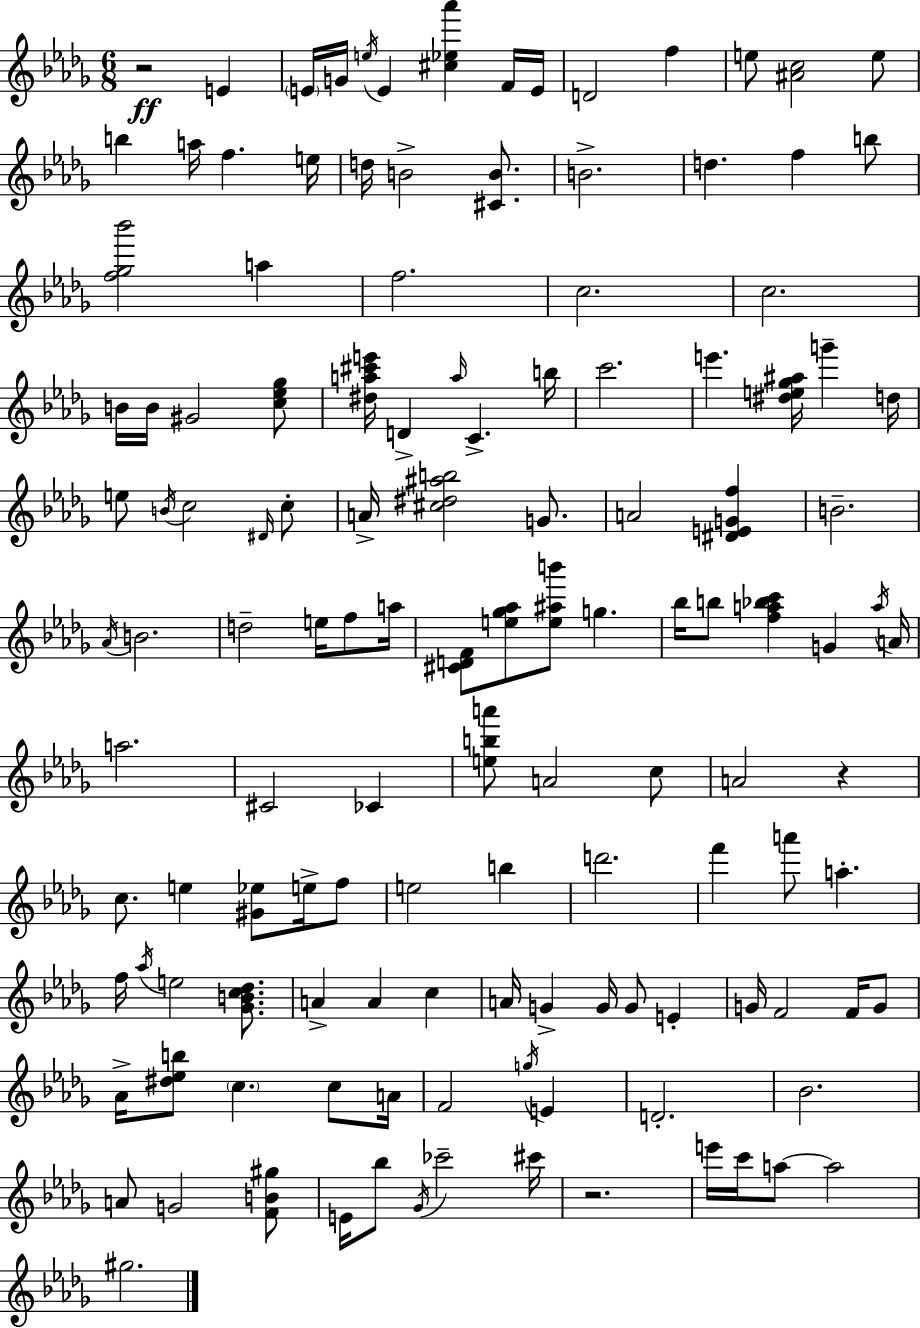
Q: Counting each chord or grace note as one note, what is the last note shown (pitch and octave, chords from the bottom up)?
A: G#5